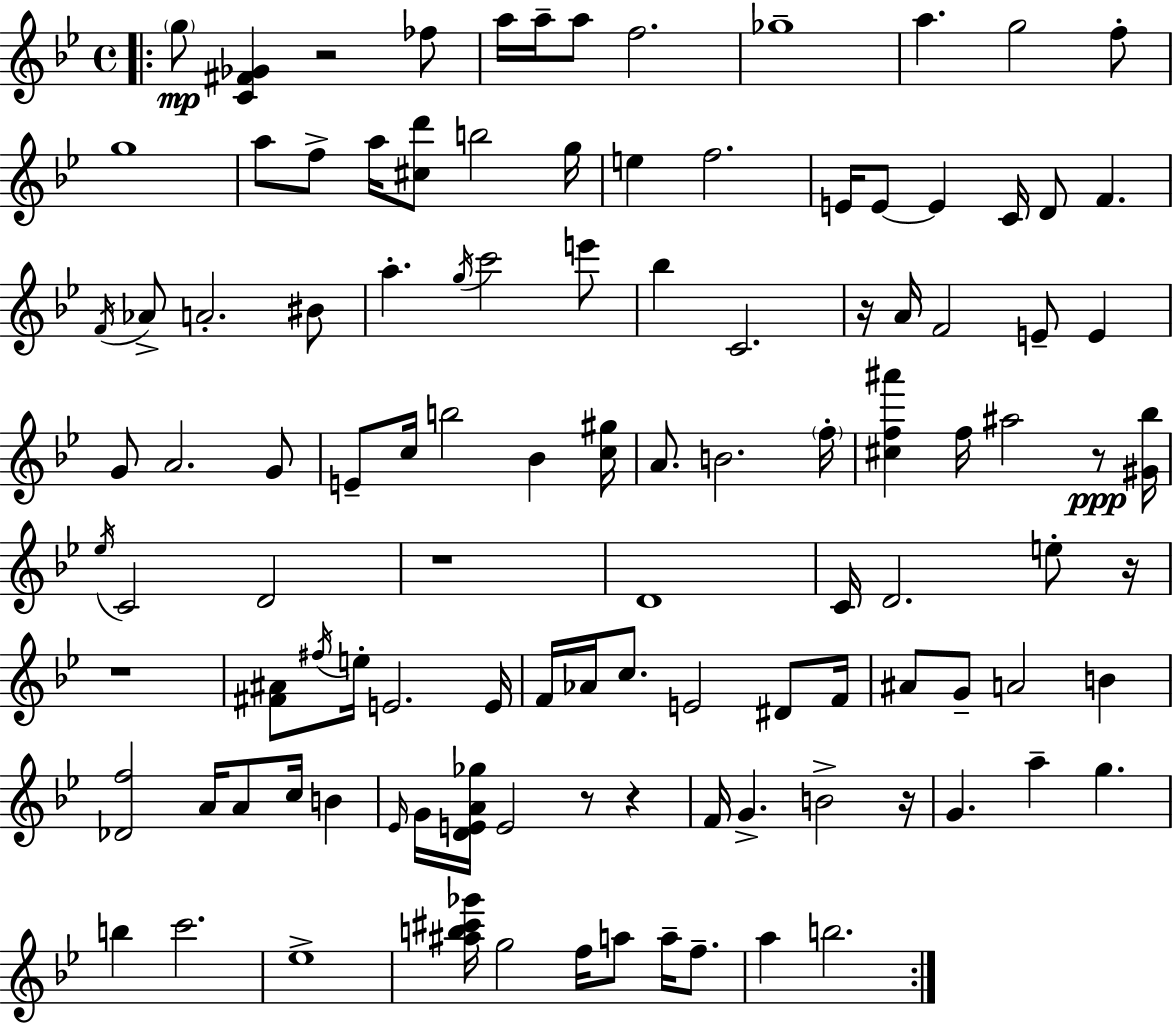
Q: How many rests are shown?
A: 9